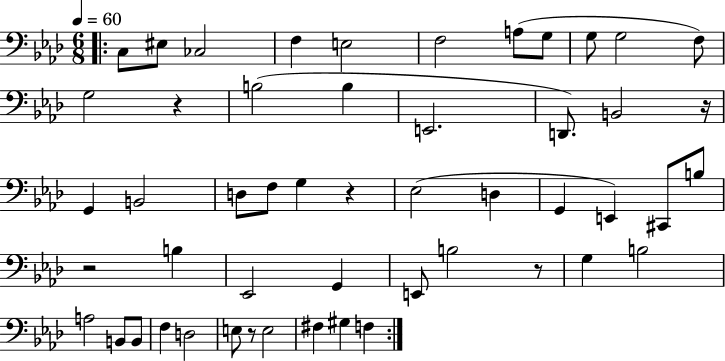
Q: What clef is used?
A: bass